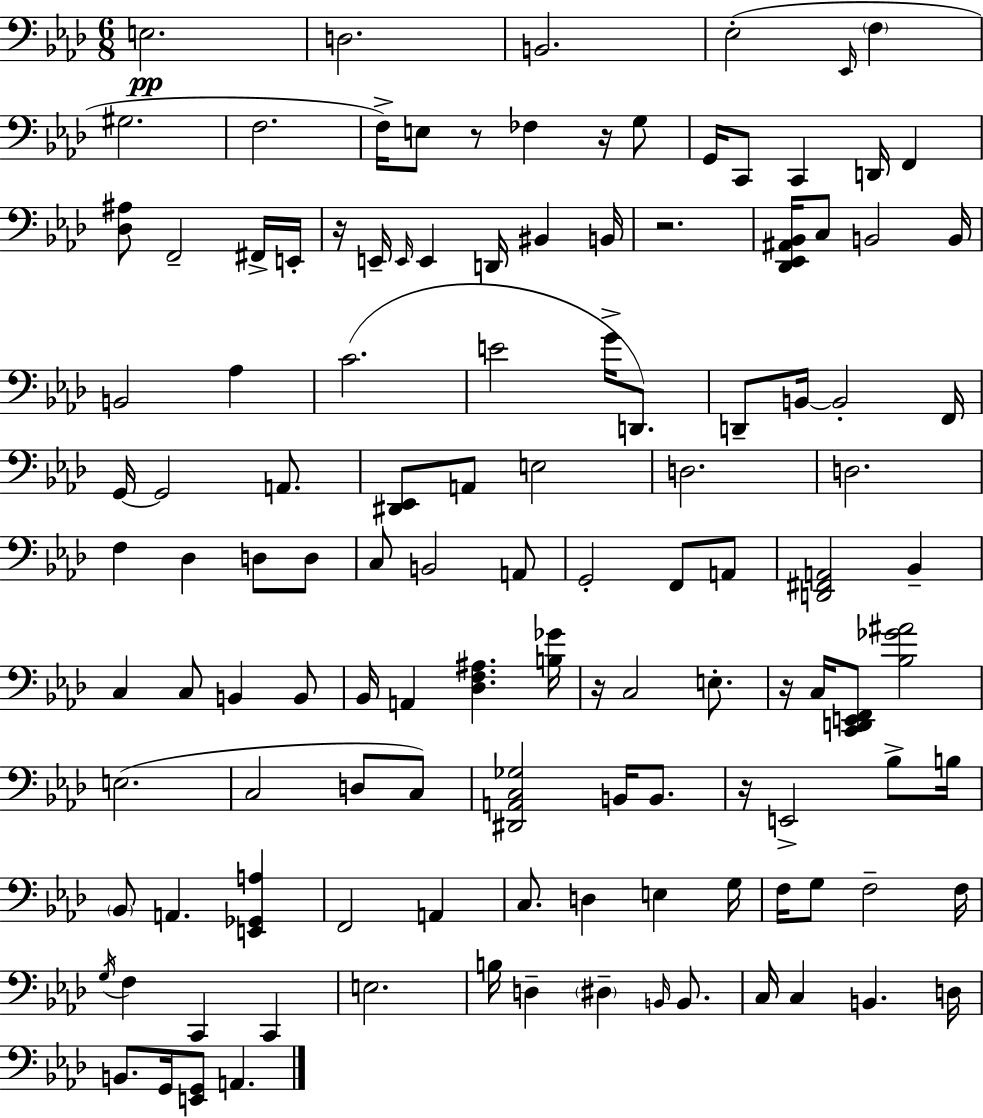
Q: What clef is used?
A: bass